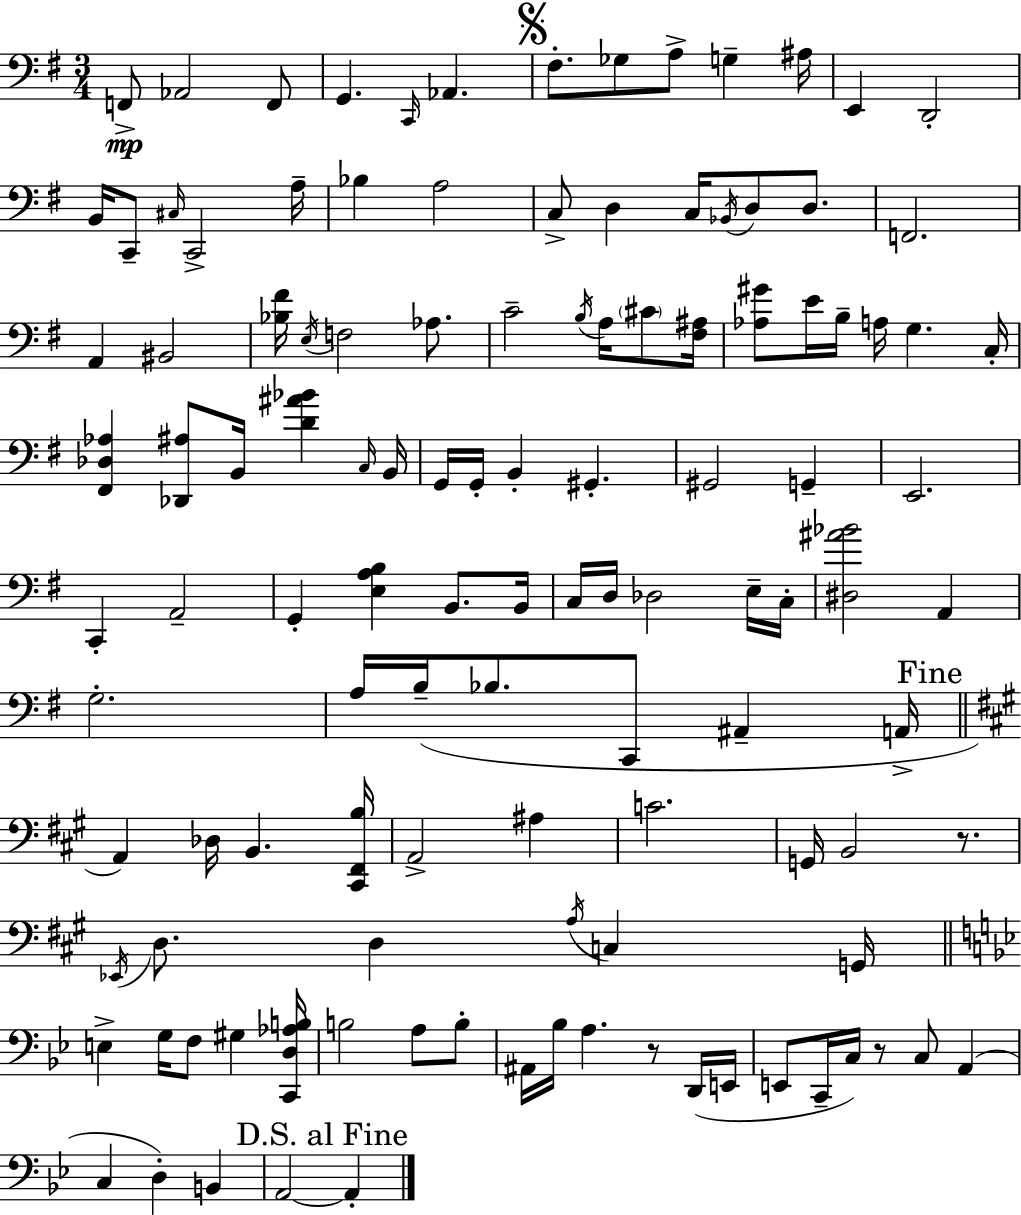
X:1
T:
M:3/4
L:1/8
K:Em clef=bass
!mp!!accent!=F,, _A,,4 =F,, | G,,3 {C,,/2} _A,,3 !segno!| .F,3/2 _G, !accent!A, !tenuto!=G,2 ^A,/2 | E,,2 .D,,4 |
B,,/2 !tenuto!C,, {^C,/2} !accent!=C,,4 !tenuto!A,/2 | _B,2 A,4 | !accent!C, D,2 C,/2 {/_B,,/2} D, D,3/2 | =F,,6 |
A,,2 ^B,,4 | [_B,F]/2 {/E,/2} =F,4 _A,3/2 | !tenuto!C4 {/B,/2} A,/2 ^C [F,^A,]/2 | [_A,^G] E/2 !tenuto!B,/2 =A,/2 =G,3 .C,/2 |
[F,,_D,_A,]2 [_D,,^A,] B,,/2 [=D^A_B]2 {C,/2} =B,,/2 | G,,/2 .G,,/2 .B,,2 .^G,,3 | ^G,,4 !tenuto!=G,,2 | E,,6 |
.C,,2 !tenuto!A,,4 | .G,,2 [E,A,B,]2 B,,3/2 B,,/2 | C,/2 D,/2 _D,4 !tenuto!E,/2 .C,/2 | [^D,^A_B]4 =A,,2 |
.G,6 | A,/2 (!tenuto!B,/2 _B,3/2 C,, !tenuto!^A,,2 !accent!=A,,/2 "^Fine"||
K:A clef=bass
A,,2) _D,/2 B,,3 [C,,F,,B,]/2 | !accent!A,,4 ^A,2 | =C6 | =G,,/2 B,,4 z3/2 |
{/_E,,/2} D,3/2 D,2 {/A,/2} =C,2 =G,,/2 ||
K:Bb clef=bass
!accent!=E,2 G,/2 F, ^G,2 [C,,D,_A,=B,]/2 | =B,4 A, .=B, | ^A,,/2 B,/2 =A,3 z (D,,/2 =E,,/2 | =E,, !tenuto!C,,/2 C,/2) z C, (A,,2 |
C,2 .D,2) =B,,2 | A,,4- .A,,2 "^D.S. al Fine"|]